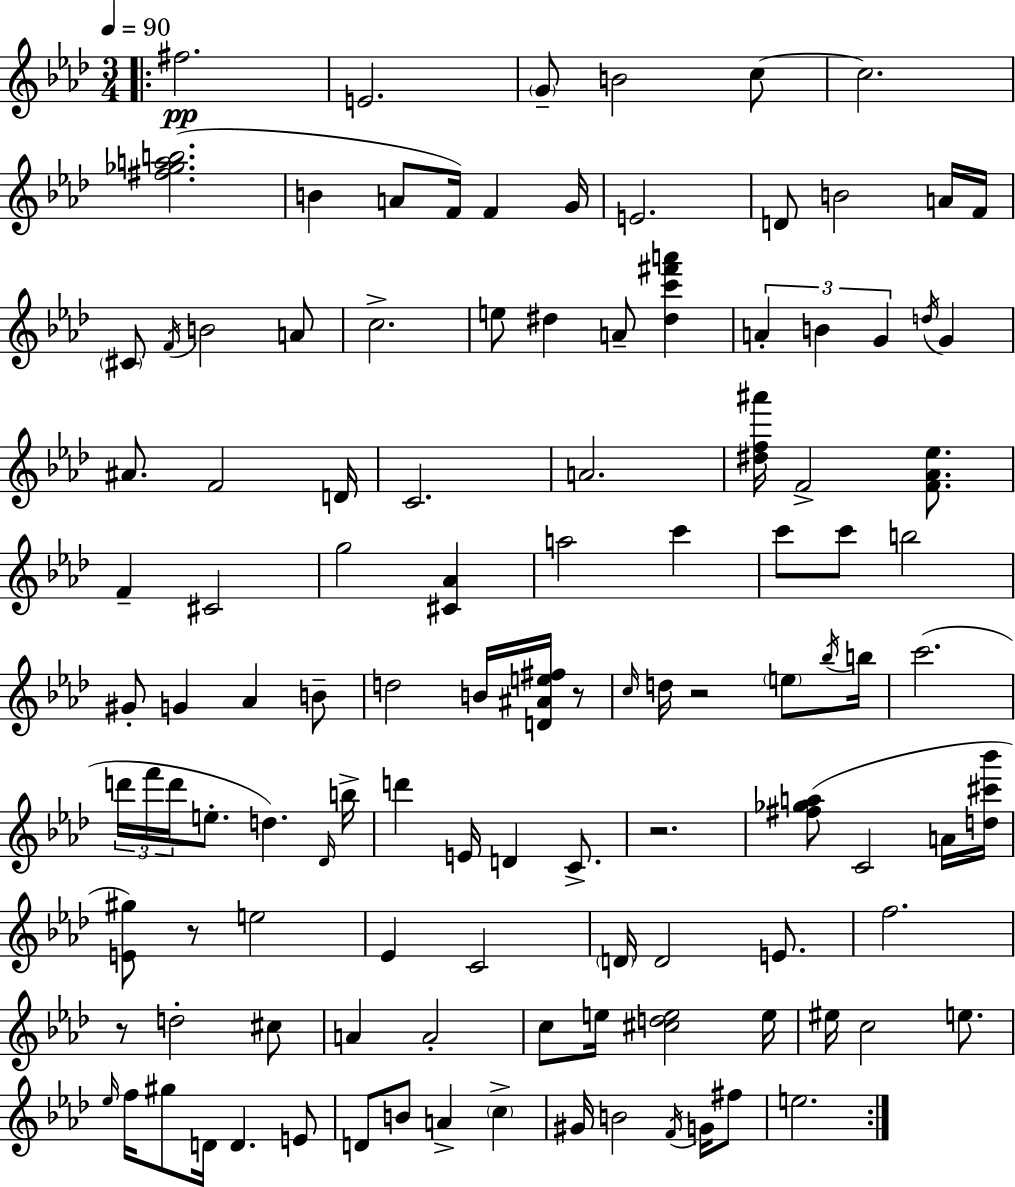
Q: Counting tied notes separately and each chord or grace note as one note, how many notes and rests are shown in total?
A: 116